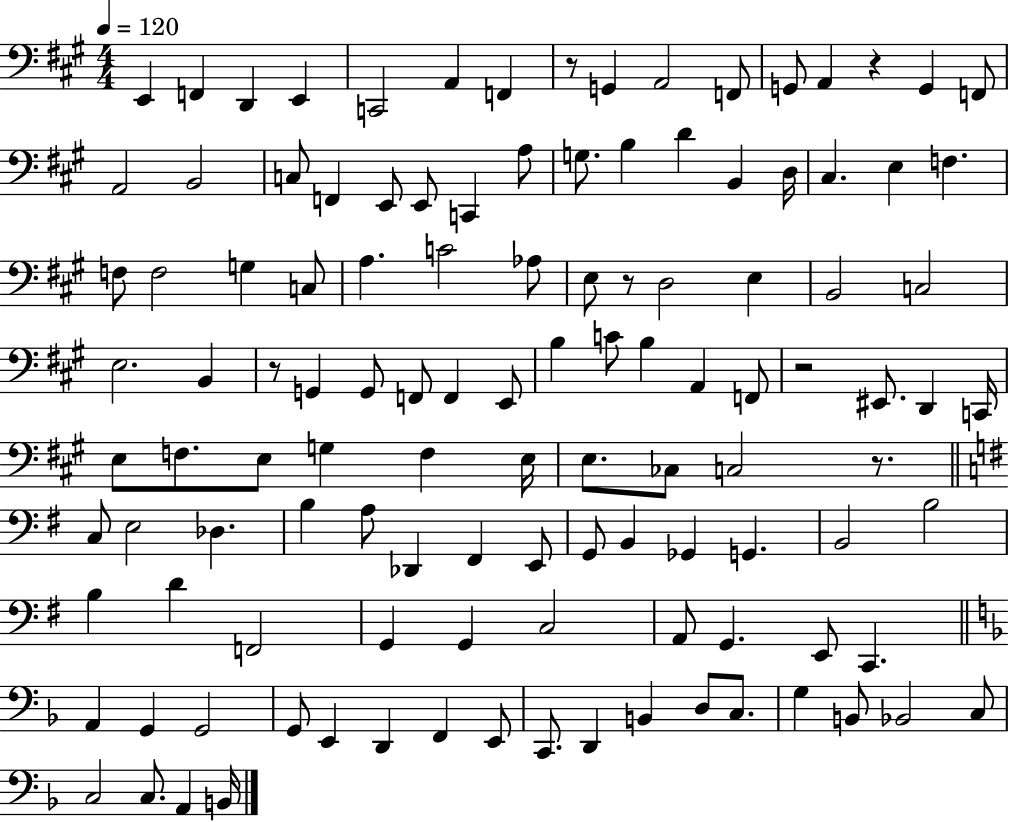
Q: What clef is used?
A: bass